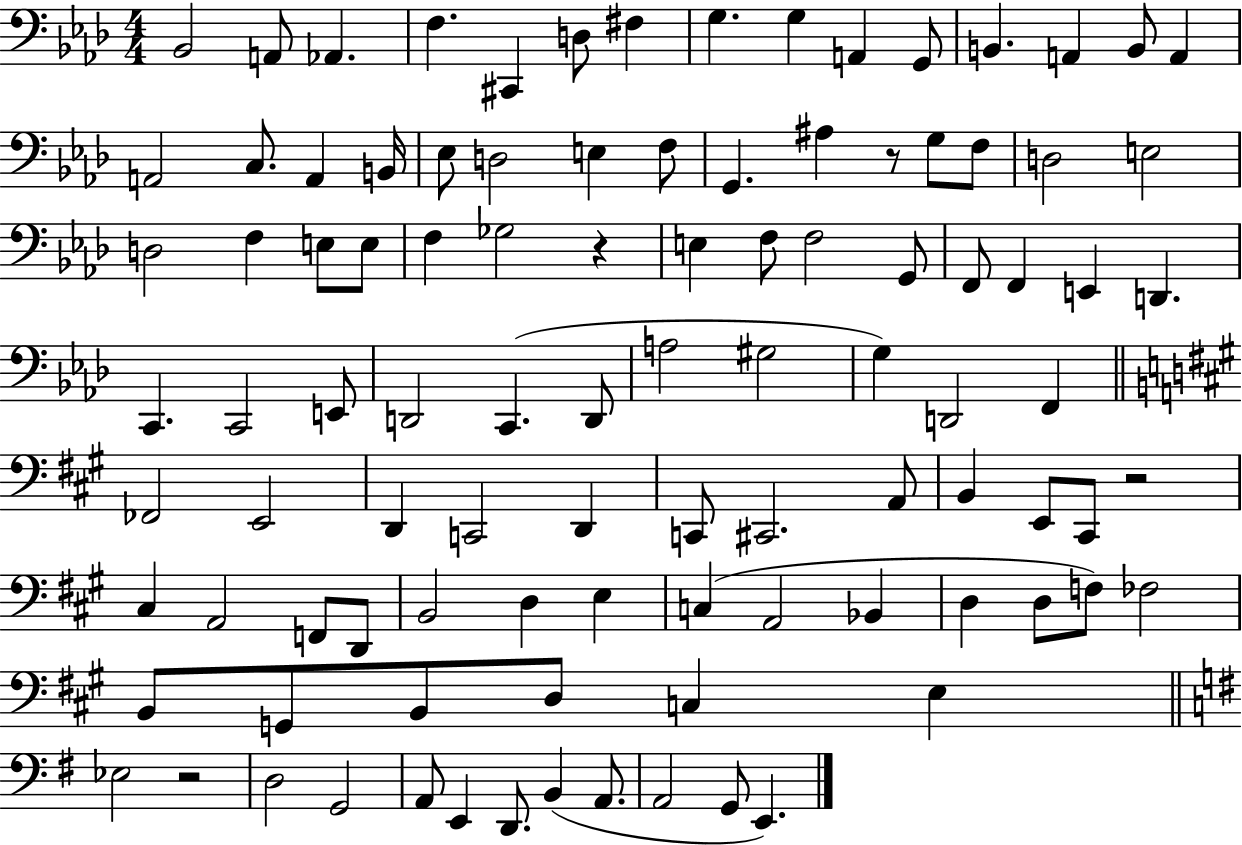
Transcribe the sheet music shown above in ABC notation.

X:1
T:
M:4/4
L:1/8
K:Ab clef=bass
B,,4 =A,, _A,,3 | F,3 ^C,,2 =D, ^F,2 | G,3 G,2 =A,,2 G,, | =B,,3 =A,,2 =B,, =A,,2 |
=A,,4 C,3/2 =A,,2 =B,,/2 | E, =D,4 =E,2 F, | G,,3 ^A,2 z G, F, | =D,4 =E,4 |
=D,4 F,2 =E, =E, | F,2 _G,4 z2 | =E,2 F, F,4 G,, | F,, F,,2 =E,,2 =D,,3 |
C,,3 C,,4 =E,, | =D,,4 (C,,3 =D,, | =A,4 ^G,4 | G,2) =D,,4 F,,2 ||
K:A clef=bass
_F,,4 E,,4 | D,,2 =C,,4 D,,2 | =C,, ^C,,6 A,, | B,,2 E,, C,, z4 |
C,2 A,,4 =F,, D,, | B,,4 D,2 E,2 | (=C,2 A,,4 _B,,2 | D,2 D, =F,) _F,4 |
B,, =G,, B,, D, =C,2 E,2 ||
K:Em clef=bass
_E,4 z4 | D,4 G,,4 | A,, E,,2 D,,3/2 (B,,2 A,,3/2 | A,,4 G,, E,,3) |]